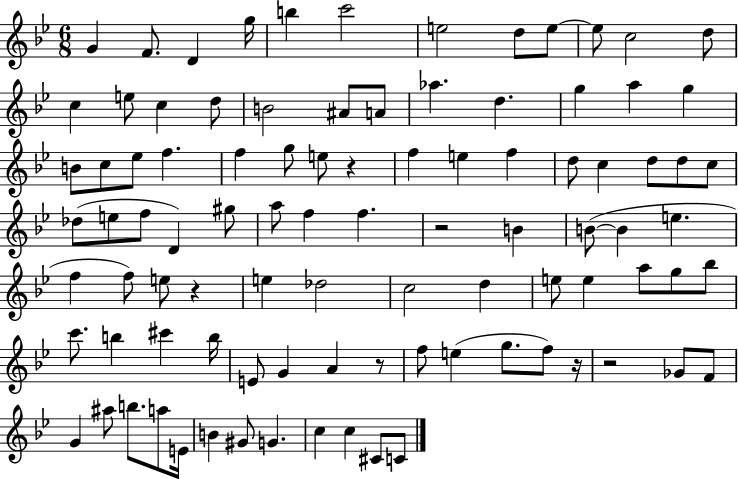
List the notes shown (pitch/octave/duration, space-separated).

G4/q F4/e. D4/q G5/s B5/q C6/h E5/h D5/e E5/e E5/e C5/h D5/e C5/q E5/e C5/q D5/e B4/h A#4/e A4/e Ab5/q. D5/q. G5/q A5/q G5/q B4/e C5/e Eb5/e F5/q. F5/q G5/e E5/e R/q F5/q E5/q F5/q D5/e C5/q D5/e D5/e C5/e Db5/e E5/e F5/e D4/q G#5/e A5/e F5/q F5/q. R/h B4/q B4/e B4/q E5/q. F5/q F5/e E5/e R/q E5/q Db5/h C5/h D5/q E5/e E5/q A5/e G5/e Bb5/e C6/e. B5/q C#6/q B5/s E4/e G4/q A4/q R/e F5/e E5/q G5/e. F5/e R/s R/h Gb4/e F4/e G4/q A#5/e B5/e. A5/e E4/s B4/q G#4/e G4/q. C5/q C5/q C#4/e C4/e